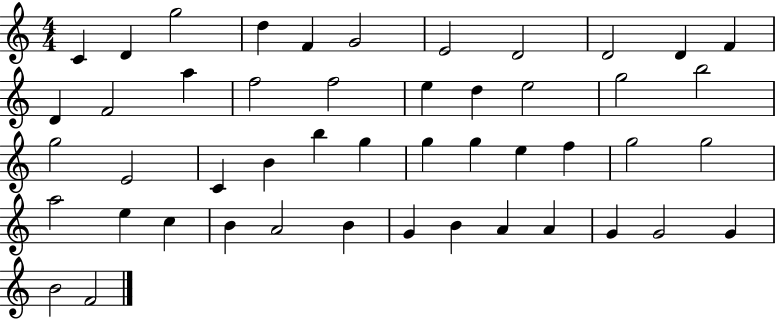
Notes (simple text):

C4/q D4/q G5/h D5/q F4/q G4/h E4/h D4/h D4/h D4/q F4/q D4/q F4/h A5/q F5/h F5/h E5/q D5/q E5/h G5/h B5/h G5/h E4/h C4/q B4/q B5/q G5/q G5/q G5/q E5/q F5/q G5/h G5/h A5/h E5/q C5/q B4/q A4/h B4/q G4/q B4/q A4/q A4/q G4/q G4/h G4/q B4/h F4/h